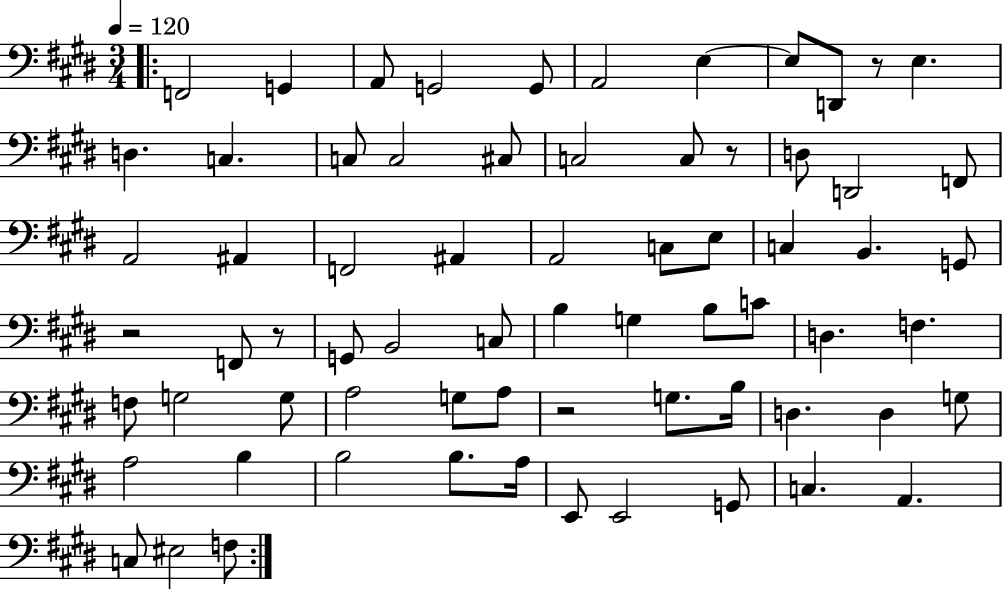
F2/h G2/q A2/e G2/h G2/e A2/h E3/q E3/e D2/e R/e E3/q. D3/q. C3/q. C3/e C3/h C#3/e C3/h C3/e R/e D3/e D2/h F2/e A2/h A#2/q F2/h A#2/q A2/h C3/e E3/e C3/q B2/q. G2/e R/h F2/e R/e G2/e B2/h C3/e B3/q G3/q B3/e C4/e D3/q. F3/q. F3/e G3/h G3/e A3/h G3/e A3/e R/h G3/e. B3/s D3/q. D3/q G3/e A3/h B3/q B3/h B3/e. A3/s E2/e E2/h G2/e C3/q. A2/q. C3/e E#3/h F3/e